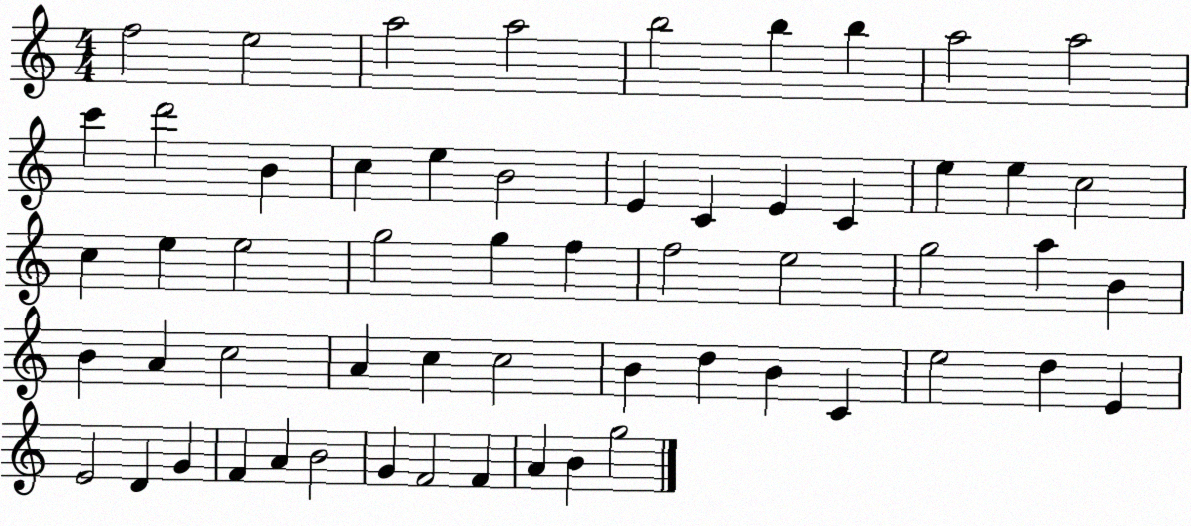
X:1
T:
M:4/4
L:1/8
K:C
f4 e4 | a4 a4 | b4 b2 b2 | a4 a4 |
c'2 d'4 B2 | c2 e2 B4 | E2 C2 E2 C2 | e2 e2 c4 |
c2 e2 e4 | g4 g2 f2 | f4 e4 | g4 a2 B2 |
B2 A2 c4 | A2 c2 c4 | B2 d2 B2 C2 | e4 d2 E2 |
E4 D2 G2 | F2 A2 B4 | G2 F4 F2 | A2 B2 g4 |]